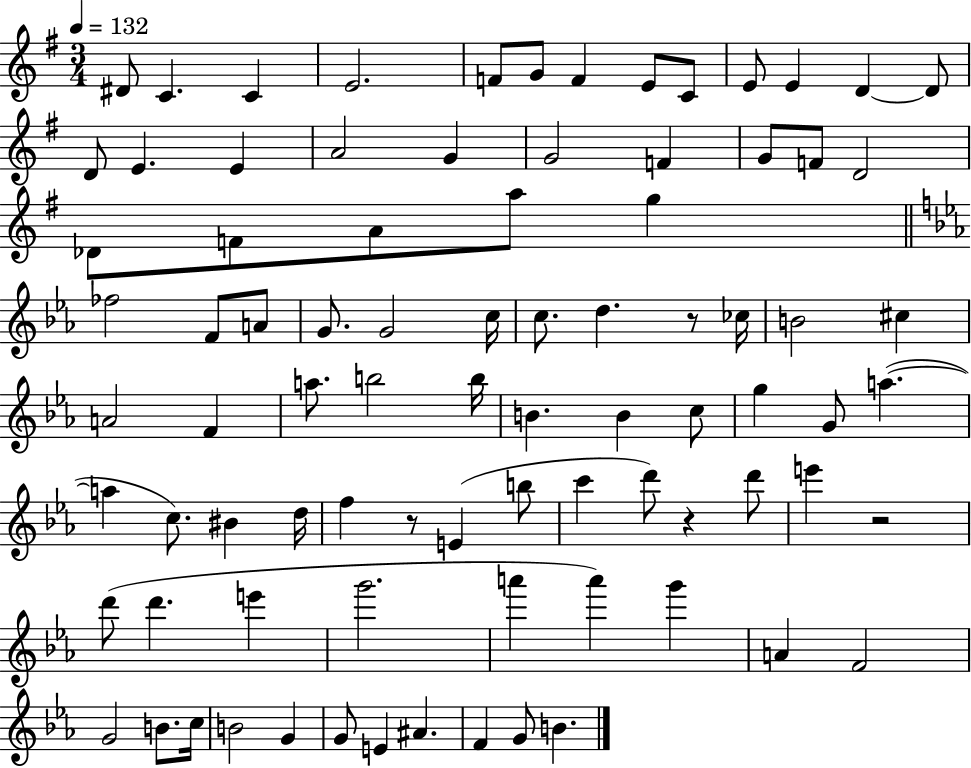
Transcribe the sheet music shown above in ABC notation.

X:1
T:
M:3/4
L:1/8
Q:1/4=132
K:G
^D C3 C2 | E6 | =F G =F2 E C | E E2 D2- D |
D E3 E2 | A4 G2 | G4 =F2 | G =F D4 |
_D =F A a g2 ||
K:Eb
_f4 =F =A | G3/2 G4 c/2 | c3/2 d3 z _c/2 | =B4 ^c2 |
=A4 F2 | =a3/2 =b4 =b/2 | =B3 =B2 c | g2 G (=a3- |
=a2 c3/2) ^B2 d/2 | f2 z (=E2 =b | c'2 d') z2 d' | =e'2 z4 |
(d' d'3 =e'2 | g'6 | =a'2 =a'2) g'2 | =A2 F4 |
G4 =B3/2 c/2 | =B4 G2 | G =E2 ^A3 | F2 G =B3 |]